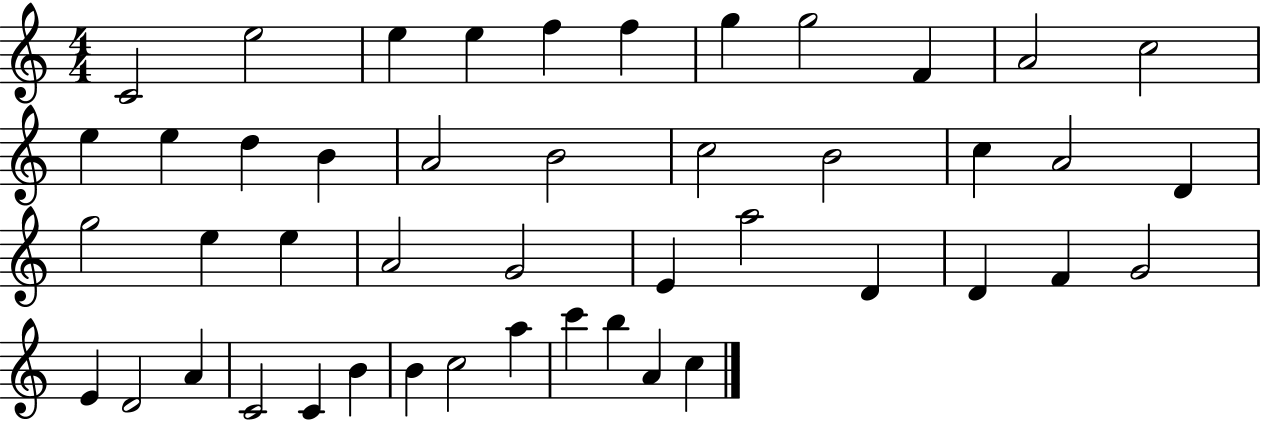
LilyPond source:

{
  \clef treble
  \numericTimeSignature
  \time 4/4
  \key c \major
  c'2 e''2 | e''4 e''4 f''4 f''4 | g''4 g''2 f'4 | a'2 c''2 | \break e''4 e''4 d''4 b'4 | a'2 b'2 | c''2 b'2 | c''4 a'2 d'4 | \break g''2 e''4 e''4 | a'2 g'2 | e'4 a''2 d'4 | d'4 f'4 g'2 | \break e'4 d'2 a'4 | c'2 c'4 b'4 | b'4 c''2 a''4 | c'''4 b''4 a'4 c''4 | \break \bar "|."
}